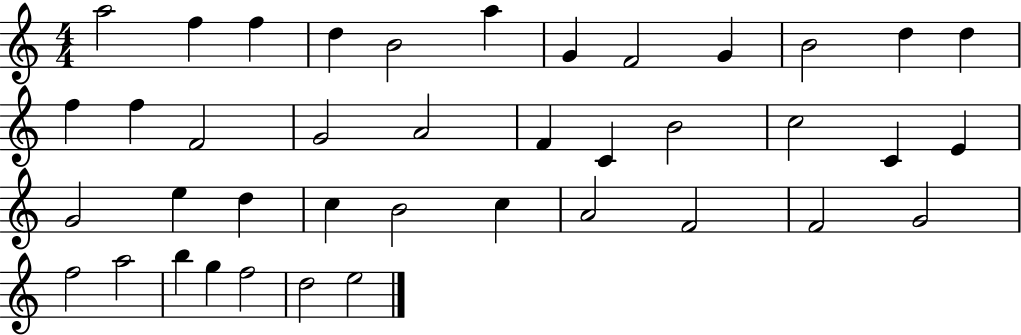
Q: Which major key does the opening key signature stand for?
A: C major